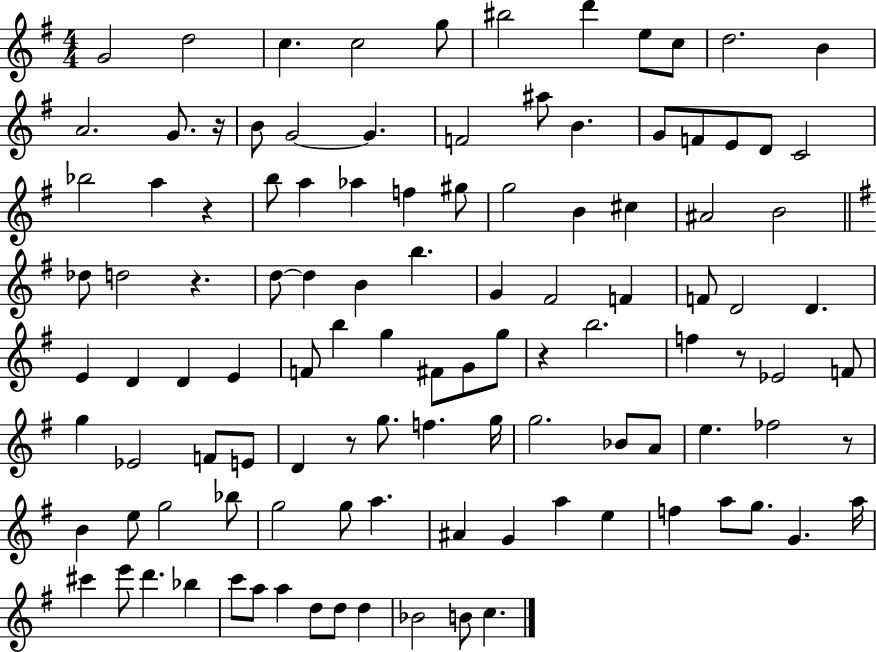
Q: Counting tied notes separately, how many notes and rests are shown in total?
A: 111